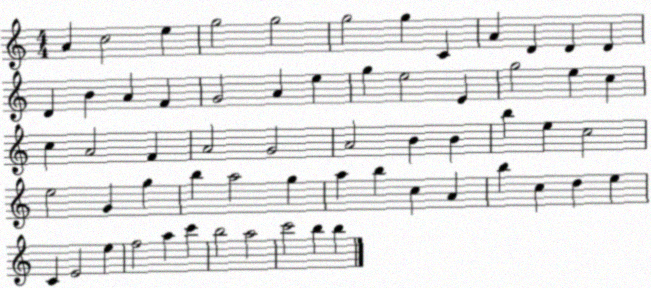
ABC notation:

X:1
T:
M:4/4
L:1/8
K:C
A2 c4 e2 | g4 g4 | g4 g2 C2 | A2 D2 D2 D2 |
D2 B2 A2 F2 | G4 A2 e2 | g2 e4 E2 | g4 e2 c2 |
c2 A4 F2 | A4 G4 | A4 B2 B2 | b2 e2 c4 |
e4 G2 g2 | b2 a4 g2 | a2 b2 c2 A2 | b2 c2 d2 e2 |
C2 E4 e2 | f4 a2 c'2 | b4 a4 | c'4 b2 b2 |]